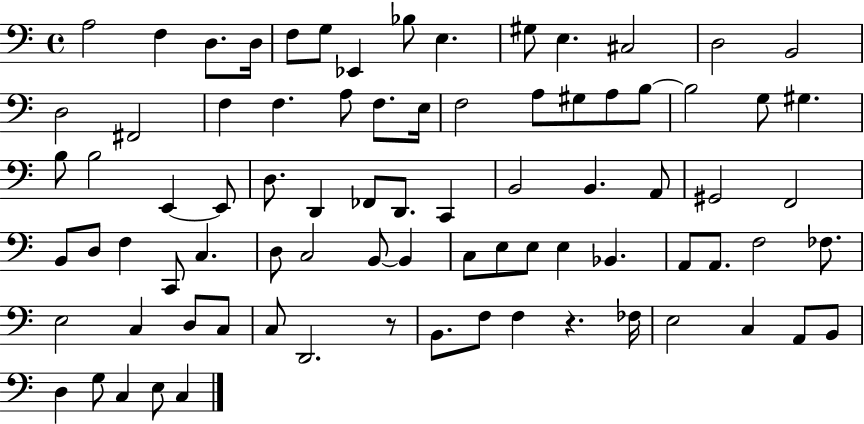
{
  \clef bass
  \time 4/4
  \defaultTimeSignature
  \key c \major
  a2 f4 d8. d16 | f8 g8 ees,4 bes8 e4. | gis8 e4. cis2 | d2 b,2 | \break d2 fis,2 | f4 f4. a8 f8. e16 | f2 a8 gis8 a8 b8~ | b2 g8 gis4. | \break b8 b2 e,4~ e,8 | d8. d,4 fes,8 d,8. c,4 | b,2 b,4. a,8 | gis,2 f,2 | \break b,8 d8 f4 c,8 c4. | d8 c2 b,8~ b,4 | c8 e8 e8 e4 bes,4. | a,8 a,8. f2 fes8. | \break e2 c4 d8 c8 | c8 d,2. r8 | b,8. f8 f4 r4. fes16 | e2 c4 a,8 b,8 | \break d4 g8 c4 e8 c4 | \bar "|."
}